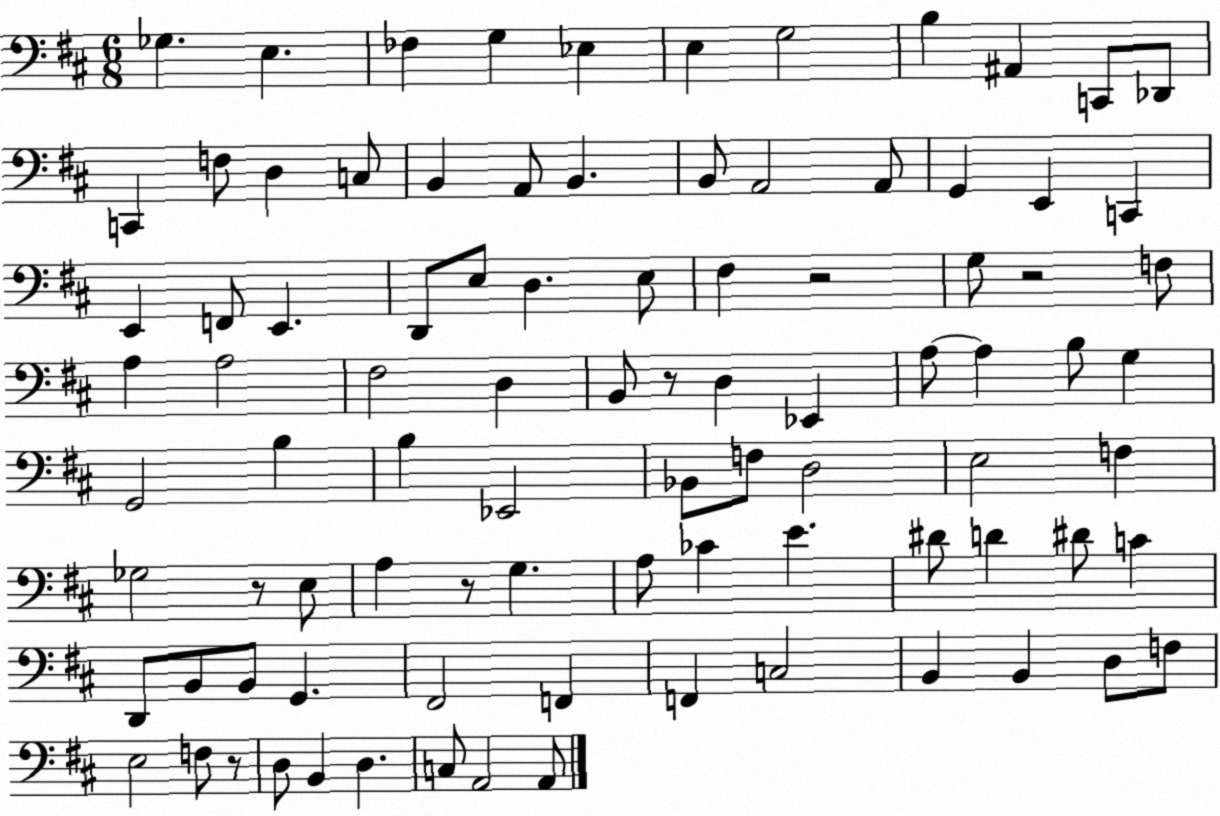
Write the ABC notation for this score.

X:1
T:
M:6/8
L:1/8
K:D clef=bass
_G,3 E,3 | _F,2 G,2 _E,2 | E,2 G,4 | B,2 ^A,,2 =C,, _D,, |
=C,,2 =F, D,2 =C, | B,,2 A,, B,,3 | B,, A,,4 A,, | G,,2 E,,2 =C,,2 |
E,,2 =F,, E,,3 | D,, E, D,3 E, | F,2 z4 | G, z4 =F, |
A,2 A,4 | F,4 D,2 | B,, z D,2 _E,,2 | A,- A,2 B, G,2 |
G,,4 B,2 | B,2 _E,,4 | _B,, =F, D,4 | E,4 =F,2 |
_G,4 z E, | A,2 z G,3 | A, _C2 E3 | ^D =D2 ^D =C2 |
D,, B,, B,, G,,3 | F,,4 =F,,2 | =F,,2 =C,4 | B,,2 B,,2 D, =F, |
E,4 =F, z | D, B,,2 D,3 | =C, A,,4 A,, |]